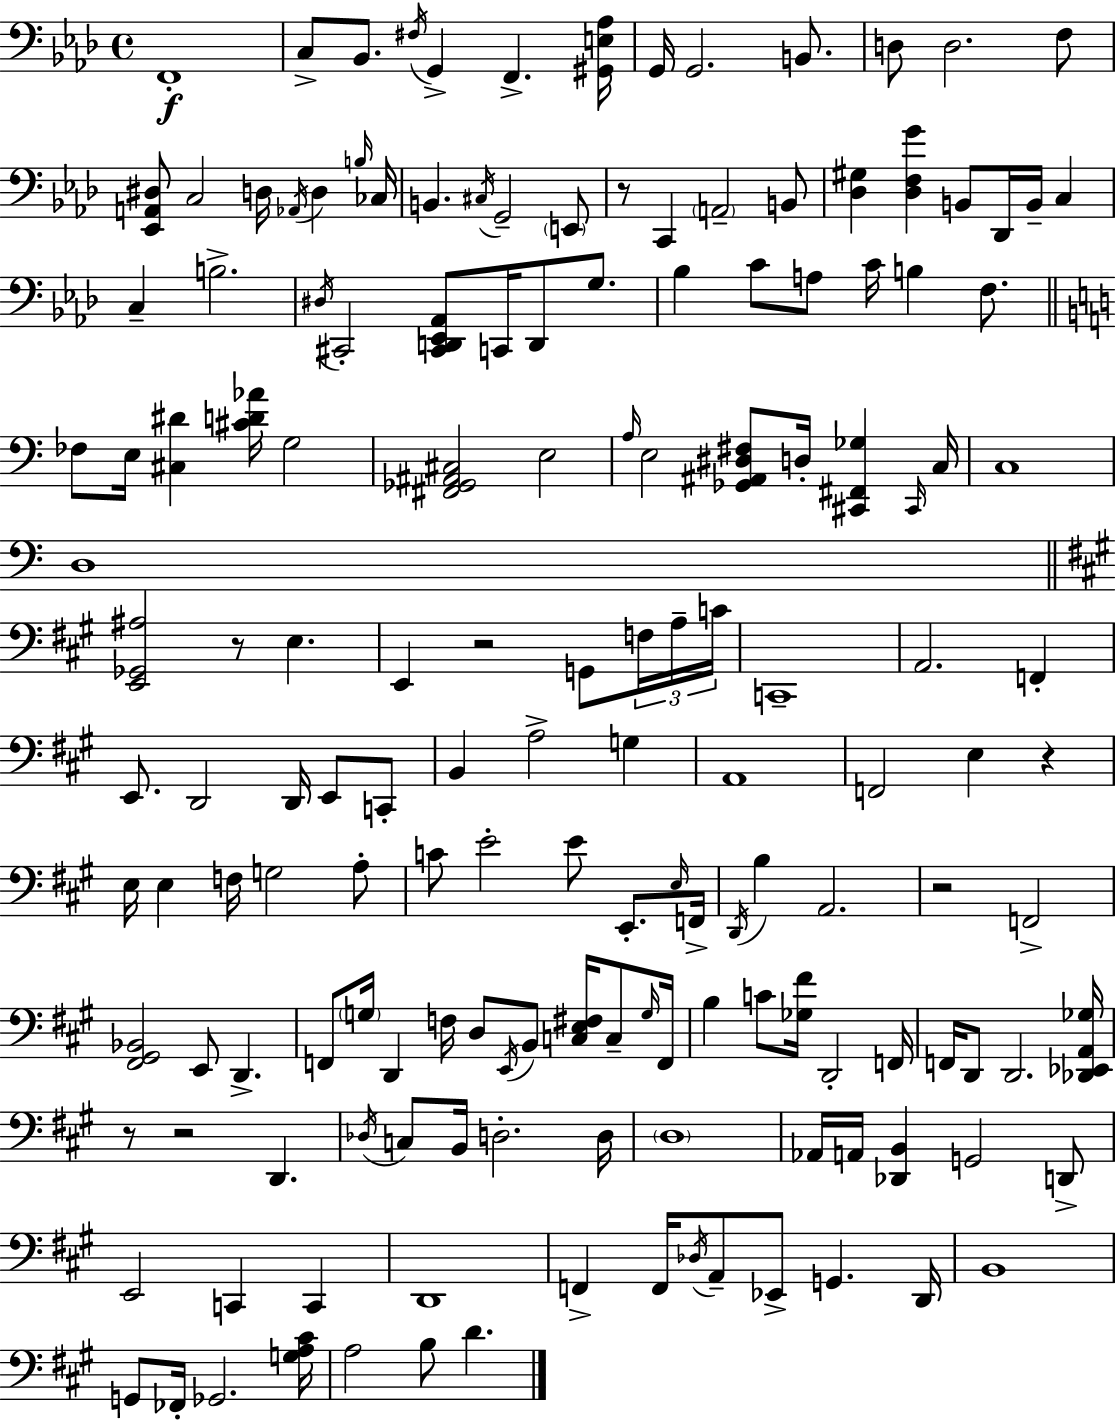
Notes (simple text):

F2/w C3/e Bb2/e. {F#3/s} G2/q F2/q. [G#2,E3,Ab3]/s G2/s G2/h. B2/e. D3/e D3/h. F3/e [Eb2,A2,D#3]/e C3/h D3/s {Ab2/s} D3/q {B3/s} Cb3/s B2/q. {C#3/s} G2/h E2/e R/e C2/q A2/h B2/e [Db3,G#3]/q [Db3,F3,G4]/q B2/e Db2/s B2/s C3/q C3/q B3/h. {D#3/s} C#2/h [C#2,D2,Eb2,Ab2]/e C2/s D2/e G3/e. Bb3/q C4/e A3/e C4/s B3/q F3/e. Fb3/e E3/s [C#3,D#4]/q [C#4,D4,Ab4]/s G3/h [F#2,Gb2,A#2,C#3]/h E3/h {A3/s} E3/h [Gb2,A#2,D#3,F#3]/e D3/s [C#2,F#2,Gb3]/q {C#2/s} C3/s C3/w D3/w [E2,Gb2,A#3]/h R/e E3/q. E2/q R/h G2/e 3(F3/s A3/s C4/s) C2/w A2/h. F2/q E2/e. D2/h D2/s E2/e C2/e B2/q A3/h G3/q A2/w F2/h E3/q R/q E3/s E3/q F3/s G3/h A3/e C4/e E4/h E4/e E2/e. {E3/s} F2/s {D2/s} B3/q A2/h. R/h F2/h [F#2,G#2,Bb2]/h E2/e D2/q. F2/e G3/s D2/q F3/s D3/e {E2/s} B2/e [C3,E3,F#3]/s C3/e {G3/s} F2/s B3/q C4/e [Gb3,F#4]/s D2/h F2/s F2/s D2/e D2/h. [Db2,Eb2,A2,Gb3]/s R/e R/h D2/q. {Db3/s} C3/e B2/s D3/h. D3/s D3/w Ab2/s A2/s [Db2,B2]/q G2/h D2/e E2/h C2/q C2/q D2/w F2/q F2/s {Db3/s} A2/e Eb2/e G2/q. D2/s B2/w G2/e Fb2/s Gb2/h. [G3,A3,C#4]/s A3/h B3/e D4/q.